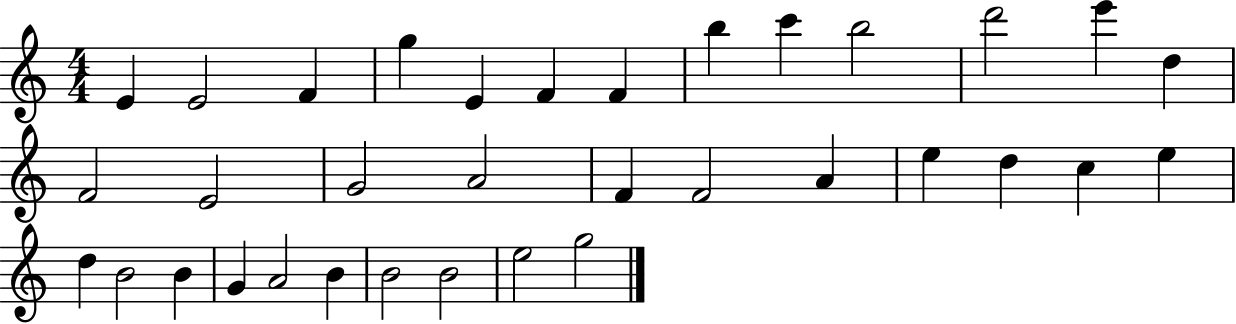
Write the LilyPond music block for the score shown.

{
  \clef treble
  \numericTimeSignature
  \time 4/4
  \key c \major
  e'4 e'2 f'4 | g''4 e'4 f'4 f'4 | b''4 c'''4 b''2 | d'''2 e'''4 d''4 | \break f'2 e'2 | g'2 a'2 | f'4 f'2 a'4 | e''4 d''4 c''4 e''4 | \break d''4 b'2 b'4 | g'4 a'2 b'4 | b'2 b'2 | e''2 g''2 | \break \bar "|."
}